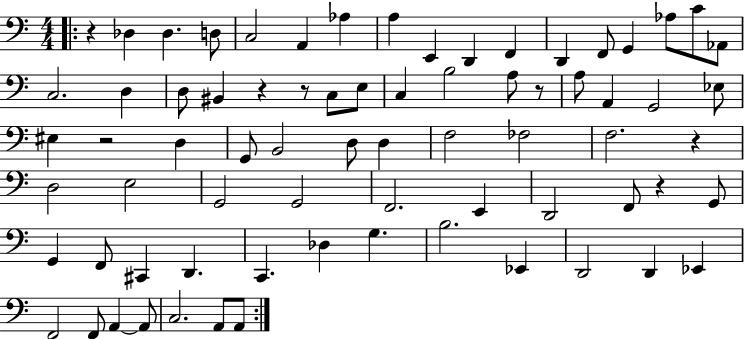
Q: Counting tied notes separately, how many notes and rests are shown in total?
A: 73